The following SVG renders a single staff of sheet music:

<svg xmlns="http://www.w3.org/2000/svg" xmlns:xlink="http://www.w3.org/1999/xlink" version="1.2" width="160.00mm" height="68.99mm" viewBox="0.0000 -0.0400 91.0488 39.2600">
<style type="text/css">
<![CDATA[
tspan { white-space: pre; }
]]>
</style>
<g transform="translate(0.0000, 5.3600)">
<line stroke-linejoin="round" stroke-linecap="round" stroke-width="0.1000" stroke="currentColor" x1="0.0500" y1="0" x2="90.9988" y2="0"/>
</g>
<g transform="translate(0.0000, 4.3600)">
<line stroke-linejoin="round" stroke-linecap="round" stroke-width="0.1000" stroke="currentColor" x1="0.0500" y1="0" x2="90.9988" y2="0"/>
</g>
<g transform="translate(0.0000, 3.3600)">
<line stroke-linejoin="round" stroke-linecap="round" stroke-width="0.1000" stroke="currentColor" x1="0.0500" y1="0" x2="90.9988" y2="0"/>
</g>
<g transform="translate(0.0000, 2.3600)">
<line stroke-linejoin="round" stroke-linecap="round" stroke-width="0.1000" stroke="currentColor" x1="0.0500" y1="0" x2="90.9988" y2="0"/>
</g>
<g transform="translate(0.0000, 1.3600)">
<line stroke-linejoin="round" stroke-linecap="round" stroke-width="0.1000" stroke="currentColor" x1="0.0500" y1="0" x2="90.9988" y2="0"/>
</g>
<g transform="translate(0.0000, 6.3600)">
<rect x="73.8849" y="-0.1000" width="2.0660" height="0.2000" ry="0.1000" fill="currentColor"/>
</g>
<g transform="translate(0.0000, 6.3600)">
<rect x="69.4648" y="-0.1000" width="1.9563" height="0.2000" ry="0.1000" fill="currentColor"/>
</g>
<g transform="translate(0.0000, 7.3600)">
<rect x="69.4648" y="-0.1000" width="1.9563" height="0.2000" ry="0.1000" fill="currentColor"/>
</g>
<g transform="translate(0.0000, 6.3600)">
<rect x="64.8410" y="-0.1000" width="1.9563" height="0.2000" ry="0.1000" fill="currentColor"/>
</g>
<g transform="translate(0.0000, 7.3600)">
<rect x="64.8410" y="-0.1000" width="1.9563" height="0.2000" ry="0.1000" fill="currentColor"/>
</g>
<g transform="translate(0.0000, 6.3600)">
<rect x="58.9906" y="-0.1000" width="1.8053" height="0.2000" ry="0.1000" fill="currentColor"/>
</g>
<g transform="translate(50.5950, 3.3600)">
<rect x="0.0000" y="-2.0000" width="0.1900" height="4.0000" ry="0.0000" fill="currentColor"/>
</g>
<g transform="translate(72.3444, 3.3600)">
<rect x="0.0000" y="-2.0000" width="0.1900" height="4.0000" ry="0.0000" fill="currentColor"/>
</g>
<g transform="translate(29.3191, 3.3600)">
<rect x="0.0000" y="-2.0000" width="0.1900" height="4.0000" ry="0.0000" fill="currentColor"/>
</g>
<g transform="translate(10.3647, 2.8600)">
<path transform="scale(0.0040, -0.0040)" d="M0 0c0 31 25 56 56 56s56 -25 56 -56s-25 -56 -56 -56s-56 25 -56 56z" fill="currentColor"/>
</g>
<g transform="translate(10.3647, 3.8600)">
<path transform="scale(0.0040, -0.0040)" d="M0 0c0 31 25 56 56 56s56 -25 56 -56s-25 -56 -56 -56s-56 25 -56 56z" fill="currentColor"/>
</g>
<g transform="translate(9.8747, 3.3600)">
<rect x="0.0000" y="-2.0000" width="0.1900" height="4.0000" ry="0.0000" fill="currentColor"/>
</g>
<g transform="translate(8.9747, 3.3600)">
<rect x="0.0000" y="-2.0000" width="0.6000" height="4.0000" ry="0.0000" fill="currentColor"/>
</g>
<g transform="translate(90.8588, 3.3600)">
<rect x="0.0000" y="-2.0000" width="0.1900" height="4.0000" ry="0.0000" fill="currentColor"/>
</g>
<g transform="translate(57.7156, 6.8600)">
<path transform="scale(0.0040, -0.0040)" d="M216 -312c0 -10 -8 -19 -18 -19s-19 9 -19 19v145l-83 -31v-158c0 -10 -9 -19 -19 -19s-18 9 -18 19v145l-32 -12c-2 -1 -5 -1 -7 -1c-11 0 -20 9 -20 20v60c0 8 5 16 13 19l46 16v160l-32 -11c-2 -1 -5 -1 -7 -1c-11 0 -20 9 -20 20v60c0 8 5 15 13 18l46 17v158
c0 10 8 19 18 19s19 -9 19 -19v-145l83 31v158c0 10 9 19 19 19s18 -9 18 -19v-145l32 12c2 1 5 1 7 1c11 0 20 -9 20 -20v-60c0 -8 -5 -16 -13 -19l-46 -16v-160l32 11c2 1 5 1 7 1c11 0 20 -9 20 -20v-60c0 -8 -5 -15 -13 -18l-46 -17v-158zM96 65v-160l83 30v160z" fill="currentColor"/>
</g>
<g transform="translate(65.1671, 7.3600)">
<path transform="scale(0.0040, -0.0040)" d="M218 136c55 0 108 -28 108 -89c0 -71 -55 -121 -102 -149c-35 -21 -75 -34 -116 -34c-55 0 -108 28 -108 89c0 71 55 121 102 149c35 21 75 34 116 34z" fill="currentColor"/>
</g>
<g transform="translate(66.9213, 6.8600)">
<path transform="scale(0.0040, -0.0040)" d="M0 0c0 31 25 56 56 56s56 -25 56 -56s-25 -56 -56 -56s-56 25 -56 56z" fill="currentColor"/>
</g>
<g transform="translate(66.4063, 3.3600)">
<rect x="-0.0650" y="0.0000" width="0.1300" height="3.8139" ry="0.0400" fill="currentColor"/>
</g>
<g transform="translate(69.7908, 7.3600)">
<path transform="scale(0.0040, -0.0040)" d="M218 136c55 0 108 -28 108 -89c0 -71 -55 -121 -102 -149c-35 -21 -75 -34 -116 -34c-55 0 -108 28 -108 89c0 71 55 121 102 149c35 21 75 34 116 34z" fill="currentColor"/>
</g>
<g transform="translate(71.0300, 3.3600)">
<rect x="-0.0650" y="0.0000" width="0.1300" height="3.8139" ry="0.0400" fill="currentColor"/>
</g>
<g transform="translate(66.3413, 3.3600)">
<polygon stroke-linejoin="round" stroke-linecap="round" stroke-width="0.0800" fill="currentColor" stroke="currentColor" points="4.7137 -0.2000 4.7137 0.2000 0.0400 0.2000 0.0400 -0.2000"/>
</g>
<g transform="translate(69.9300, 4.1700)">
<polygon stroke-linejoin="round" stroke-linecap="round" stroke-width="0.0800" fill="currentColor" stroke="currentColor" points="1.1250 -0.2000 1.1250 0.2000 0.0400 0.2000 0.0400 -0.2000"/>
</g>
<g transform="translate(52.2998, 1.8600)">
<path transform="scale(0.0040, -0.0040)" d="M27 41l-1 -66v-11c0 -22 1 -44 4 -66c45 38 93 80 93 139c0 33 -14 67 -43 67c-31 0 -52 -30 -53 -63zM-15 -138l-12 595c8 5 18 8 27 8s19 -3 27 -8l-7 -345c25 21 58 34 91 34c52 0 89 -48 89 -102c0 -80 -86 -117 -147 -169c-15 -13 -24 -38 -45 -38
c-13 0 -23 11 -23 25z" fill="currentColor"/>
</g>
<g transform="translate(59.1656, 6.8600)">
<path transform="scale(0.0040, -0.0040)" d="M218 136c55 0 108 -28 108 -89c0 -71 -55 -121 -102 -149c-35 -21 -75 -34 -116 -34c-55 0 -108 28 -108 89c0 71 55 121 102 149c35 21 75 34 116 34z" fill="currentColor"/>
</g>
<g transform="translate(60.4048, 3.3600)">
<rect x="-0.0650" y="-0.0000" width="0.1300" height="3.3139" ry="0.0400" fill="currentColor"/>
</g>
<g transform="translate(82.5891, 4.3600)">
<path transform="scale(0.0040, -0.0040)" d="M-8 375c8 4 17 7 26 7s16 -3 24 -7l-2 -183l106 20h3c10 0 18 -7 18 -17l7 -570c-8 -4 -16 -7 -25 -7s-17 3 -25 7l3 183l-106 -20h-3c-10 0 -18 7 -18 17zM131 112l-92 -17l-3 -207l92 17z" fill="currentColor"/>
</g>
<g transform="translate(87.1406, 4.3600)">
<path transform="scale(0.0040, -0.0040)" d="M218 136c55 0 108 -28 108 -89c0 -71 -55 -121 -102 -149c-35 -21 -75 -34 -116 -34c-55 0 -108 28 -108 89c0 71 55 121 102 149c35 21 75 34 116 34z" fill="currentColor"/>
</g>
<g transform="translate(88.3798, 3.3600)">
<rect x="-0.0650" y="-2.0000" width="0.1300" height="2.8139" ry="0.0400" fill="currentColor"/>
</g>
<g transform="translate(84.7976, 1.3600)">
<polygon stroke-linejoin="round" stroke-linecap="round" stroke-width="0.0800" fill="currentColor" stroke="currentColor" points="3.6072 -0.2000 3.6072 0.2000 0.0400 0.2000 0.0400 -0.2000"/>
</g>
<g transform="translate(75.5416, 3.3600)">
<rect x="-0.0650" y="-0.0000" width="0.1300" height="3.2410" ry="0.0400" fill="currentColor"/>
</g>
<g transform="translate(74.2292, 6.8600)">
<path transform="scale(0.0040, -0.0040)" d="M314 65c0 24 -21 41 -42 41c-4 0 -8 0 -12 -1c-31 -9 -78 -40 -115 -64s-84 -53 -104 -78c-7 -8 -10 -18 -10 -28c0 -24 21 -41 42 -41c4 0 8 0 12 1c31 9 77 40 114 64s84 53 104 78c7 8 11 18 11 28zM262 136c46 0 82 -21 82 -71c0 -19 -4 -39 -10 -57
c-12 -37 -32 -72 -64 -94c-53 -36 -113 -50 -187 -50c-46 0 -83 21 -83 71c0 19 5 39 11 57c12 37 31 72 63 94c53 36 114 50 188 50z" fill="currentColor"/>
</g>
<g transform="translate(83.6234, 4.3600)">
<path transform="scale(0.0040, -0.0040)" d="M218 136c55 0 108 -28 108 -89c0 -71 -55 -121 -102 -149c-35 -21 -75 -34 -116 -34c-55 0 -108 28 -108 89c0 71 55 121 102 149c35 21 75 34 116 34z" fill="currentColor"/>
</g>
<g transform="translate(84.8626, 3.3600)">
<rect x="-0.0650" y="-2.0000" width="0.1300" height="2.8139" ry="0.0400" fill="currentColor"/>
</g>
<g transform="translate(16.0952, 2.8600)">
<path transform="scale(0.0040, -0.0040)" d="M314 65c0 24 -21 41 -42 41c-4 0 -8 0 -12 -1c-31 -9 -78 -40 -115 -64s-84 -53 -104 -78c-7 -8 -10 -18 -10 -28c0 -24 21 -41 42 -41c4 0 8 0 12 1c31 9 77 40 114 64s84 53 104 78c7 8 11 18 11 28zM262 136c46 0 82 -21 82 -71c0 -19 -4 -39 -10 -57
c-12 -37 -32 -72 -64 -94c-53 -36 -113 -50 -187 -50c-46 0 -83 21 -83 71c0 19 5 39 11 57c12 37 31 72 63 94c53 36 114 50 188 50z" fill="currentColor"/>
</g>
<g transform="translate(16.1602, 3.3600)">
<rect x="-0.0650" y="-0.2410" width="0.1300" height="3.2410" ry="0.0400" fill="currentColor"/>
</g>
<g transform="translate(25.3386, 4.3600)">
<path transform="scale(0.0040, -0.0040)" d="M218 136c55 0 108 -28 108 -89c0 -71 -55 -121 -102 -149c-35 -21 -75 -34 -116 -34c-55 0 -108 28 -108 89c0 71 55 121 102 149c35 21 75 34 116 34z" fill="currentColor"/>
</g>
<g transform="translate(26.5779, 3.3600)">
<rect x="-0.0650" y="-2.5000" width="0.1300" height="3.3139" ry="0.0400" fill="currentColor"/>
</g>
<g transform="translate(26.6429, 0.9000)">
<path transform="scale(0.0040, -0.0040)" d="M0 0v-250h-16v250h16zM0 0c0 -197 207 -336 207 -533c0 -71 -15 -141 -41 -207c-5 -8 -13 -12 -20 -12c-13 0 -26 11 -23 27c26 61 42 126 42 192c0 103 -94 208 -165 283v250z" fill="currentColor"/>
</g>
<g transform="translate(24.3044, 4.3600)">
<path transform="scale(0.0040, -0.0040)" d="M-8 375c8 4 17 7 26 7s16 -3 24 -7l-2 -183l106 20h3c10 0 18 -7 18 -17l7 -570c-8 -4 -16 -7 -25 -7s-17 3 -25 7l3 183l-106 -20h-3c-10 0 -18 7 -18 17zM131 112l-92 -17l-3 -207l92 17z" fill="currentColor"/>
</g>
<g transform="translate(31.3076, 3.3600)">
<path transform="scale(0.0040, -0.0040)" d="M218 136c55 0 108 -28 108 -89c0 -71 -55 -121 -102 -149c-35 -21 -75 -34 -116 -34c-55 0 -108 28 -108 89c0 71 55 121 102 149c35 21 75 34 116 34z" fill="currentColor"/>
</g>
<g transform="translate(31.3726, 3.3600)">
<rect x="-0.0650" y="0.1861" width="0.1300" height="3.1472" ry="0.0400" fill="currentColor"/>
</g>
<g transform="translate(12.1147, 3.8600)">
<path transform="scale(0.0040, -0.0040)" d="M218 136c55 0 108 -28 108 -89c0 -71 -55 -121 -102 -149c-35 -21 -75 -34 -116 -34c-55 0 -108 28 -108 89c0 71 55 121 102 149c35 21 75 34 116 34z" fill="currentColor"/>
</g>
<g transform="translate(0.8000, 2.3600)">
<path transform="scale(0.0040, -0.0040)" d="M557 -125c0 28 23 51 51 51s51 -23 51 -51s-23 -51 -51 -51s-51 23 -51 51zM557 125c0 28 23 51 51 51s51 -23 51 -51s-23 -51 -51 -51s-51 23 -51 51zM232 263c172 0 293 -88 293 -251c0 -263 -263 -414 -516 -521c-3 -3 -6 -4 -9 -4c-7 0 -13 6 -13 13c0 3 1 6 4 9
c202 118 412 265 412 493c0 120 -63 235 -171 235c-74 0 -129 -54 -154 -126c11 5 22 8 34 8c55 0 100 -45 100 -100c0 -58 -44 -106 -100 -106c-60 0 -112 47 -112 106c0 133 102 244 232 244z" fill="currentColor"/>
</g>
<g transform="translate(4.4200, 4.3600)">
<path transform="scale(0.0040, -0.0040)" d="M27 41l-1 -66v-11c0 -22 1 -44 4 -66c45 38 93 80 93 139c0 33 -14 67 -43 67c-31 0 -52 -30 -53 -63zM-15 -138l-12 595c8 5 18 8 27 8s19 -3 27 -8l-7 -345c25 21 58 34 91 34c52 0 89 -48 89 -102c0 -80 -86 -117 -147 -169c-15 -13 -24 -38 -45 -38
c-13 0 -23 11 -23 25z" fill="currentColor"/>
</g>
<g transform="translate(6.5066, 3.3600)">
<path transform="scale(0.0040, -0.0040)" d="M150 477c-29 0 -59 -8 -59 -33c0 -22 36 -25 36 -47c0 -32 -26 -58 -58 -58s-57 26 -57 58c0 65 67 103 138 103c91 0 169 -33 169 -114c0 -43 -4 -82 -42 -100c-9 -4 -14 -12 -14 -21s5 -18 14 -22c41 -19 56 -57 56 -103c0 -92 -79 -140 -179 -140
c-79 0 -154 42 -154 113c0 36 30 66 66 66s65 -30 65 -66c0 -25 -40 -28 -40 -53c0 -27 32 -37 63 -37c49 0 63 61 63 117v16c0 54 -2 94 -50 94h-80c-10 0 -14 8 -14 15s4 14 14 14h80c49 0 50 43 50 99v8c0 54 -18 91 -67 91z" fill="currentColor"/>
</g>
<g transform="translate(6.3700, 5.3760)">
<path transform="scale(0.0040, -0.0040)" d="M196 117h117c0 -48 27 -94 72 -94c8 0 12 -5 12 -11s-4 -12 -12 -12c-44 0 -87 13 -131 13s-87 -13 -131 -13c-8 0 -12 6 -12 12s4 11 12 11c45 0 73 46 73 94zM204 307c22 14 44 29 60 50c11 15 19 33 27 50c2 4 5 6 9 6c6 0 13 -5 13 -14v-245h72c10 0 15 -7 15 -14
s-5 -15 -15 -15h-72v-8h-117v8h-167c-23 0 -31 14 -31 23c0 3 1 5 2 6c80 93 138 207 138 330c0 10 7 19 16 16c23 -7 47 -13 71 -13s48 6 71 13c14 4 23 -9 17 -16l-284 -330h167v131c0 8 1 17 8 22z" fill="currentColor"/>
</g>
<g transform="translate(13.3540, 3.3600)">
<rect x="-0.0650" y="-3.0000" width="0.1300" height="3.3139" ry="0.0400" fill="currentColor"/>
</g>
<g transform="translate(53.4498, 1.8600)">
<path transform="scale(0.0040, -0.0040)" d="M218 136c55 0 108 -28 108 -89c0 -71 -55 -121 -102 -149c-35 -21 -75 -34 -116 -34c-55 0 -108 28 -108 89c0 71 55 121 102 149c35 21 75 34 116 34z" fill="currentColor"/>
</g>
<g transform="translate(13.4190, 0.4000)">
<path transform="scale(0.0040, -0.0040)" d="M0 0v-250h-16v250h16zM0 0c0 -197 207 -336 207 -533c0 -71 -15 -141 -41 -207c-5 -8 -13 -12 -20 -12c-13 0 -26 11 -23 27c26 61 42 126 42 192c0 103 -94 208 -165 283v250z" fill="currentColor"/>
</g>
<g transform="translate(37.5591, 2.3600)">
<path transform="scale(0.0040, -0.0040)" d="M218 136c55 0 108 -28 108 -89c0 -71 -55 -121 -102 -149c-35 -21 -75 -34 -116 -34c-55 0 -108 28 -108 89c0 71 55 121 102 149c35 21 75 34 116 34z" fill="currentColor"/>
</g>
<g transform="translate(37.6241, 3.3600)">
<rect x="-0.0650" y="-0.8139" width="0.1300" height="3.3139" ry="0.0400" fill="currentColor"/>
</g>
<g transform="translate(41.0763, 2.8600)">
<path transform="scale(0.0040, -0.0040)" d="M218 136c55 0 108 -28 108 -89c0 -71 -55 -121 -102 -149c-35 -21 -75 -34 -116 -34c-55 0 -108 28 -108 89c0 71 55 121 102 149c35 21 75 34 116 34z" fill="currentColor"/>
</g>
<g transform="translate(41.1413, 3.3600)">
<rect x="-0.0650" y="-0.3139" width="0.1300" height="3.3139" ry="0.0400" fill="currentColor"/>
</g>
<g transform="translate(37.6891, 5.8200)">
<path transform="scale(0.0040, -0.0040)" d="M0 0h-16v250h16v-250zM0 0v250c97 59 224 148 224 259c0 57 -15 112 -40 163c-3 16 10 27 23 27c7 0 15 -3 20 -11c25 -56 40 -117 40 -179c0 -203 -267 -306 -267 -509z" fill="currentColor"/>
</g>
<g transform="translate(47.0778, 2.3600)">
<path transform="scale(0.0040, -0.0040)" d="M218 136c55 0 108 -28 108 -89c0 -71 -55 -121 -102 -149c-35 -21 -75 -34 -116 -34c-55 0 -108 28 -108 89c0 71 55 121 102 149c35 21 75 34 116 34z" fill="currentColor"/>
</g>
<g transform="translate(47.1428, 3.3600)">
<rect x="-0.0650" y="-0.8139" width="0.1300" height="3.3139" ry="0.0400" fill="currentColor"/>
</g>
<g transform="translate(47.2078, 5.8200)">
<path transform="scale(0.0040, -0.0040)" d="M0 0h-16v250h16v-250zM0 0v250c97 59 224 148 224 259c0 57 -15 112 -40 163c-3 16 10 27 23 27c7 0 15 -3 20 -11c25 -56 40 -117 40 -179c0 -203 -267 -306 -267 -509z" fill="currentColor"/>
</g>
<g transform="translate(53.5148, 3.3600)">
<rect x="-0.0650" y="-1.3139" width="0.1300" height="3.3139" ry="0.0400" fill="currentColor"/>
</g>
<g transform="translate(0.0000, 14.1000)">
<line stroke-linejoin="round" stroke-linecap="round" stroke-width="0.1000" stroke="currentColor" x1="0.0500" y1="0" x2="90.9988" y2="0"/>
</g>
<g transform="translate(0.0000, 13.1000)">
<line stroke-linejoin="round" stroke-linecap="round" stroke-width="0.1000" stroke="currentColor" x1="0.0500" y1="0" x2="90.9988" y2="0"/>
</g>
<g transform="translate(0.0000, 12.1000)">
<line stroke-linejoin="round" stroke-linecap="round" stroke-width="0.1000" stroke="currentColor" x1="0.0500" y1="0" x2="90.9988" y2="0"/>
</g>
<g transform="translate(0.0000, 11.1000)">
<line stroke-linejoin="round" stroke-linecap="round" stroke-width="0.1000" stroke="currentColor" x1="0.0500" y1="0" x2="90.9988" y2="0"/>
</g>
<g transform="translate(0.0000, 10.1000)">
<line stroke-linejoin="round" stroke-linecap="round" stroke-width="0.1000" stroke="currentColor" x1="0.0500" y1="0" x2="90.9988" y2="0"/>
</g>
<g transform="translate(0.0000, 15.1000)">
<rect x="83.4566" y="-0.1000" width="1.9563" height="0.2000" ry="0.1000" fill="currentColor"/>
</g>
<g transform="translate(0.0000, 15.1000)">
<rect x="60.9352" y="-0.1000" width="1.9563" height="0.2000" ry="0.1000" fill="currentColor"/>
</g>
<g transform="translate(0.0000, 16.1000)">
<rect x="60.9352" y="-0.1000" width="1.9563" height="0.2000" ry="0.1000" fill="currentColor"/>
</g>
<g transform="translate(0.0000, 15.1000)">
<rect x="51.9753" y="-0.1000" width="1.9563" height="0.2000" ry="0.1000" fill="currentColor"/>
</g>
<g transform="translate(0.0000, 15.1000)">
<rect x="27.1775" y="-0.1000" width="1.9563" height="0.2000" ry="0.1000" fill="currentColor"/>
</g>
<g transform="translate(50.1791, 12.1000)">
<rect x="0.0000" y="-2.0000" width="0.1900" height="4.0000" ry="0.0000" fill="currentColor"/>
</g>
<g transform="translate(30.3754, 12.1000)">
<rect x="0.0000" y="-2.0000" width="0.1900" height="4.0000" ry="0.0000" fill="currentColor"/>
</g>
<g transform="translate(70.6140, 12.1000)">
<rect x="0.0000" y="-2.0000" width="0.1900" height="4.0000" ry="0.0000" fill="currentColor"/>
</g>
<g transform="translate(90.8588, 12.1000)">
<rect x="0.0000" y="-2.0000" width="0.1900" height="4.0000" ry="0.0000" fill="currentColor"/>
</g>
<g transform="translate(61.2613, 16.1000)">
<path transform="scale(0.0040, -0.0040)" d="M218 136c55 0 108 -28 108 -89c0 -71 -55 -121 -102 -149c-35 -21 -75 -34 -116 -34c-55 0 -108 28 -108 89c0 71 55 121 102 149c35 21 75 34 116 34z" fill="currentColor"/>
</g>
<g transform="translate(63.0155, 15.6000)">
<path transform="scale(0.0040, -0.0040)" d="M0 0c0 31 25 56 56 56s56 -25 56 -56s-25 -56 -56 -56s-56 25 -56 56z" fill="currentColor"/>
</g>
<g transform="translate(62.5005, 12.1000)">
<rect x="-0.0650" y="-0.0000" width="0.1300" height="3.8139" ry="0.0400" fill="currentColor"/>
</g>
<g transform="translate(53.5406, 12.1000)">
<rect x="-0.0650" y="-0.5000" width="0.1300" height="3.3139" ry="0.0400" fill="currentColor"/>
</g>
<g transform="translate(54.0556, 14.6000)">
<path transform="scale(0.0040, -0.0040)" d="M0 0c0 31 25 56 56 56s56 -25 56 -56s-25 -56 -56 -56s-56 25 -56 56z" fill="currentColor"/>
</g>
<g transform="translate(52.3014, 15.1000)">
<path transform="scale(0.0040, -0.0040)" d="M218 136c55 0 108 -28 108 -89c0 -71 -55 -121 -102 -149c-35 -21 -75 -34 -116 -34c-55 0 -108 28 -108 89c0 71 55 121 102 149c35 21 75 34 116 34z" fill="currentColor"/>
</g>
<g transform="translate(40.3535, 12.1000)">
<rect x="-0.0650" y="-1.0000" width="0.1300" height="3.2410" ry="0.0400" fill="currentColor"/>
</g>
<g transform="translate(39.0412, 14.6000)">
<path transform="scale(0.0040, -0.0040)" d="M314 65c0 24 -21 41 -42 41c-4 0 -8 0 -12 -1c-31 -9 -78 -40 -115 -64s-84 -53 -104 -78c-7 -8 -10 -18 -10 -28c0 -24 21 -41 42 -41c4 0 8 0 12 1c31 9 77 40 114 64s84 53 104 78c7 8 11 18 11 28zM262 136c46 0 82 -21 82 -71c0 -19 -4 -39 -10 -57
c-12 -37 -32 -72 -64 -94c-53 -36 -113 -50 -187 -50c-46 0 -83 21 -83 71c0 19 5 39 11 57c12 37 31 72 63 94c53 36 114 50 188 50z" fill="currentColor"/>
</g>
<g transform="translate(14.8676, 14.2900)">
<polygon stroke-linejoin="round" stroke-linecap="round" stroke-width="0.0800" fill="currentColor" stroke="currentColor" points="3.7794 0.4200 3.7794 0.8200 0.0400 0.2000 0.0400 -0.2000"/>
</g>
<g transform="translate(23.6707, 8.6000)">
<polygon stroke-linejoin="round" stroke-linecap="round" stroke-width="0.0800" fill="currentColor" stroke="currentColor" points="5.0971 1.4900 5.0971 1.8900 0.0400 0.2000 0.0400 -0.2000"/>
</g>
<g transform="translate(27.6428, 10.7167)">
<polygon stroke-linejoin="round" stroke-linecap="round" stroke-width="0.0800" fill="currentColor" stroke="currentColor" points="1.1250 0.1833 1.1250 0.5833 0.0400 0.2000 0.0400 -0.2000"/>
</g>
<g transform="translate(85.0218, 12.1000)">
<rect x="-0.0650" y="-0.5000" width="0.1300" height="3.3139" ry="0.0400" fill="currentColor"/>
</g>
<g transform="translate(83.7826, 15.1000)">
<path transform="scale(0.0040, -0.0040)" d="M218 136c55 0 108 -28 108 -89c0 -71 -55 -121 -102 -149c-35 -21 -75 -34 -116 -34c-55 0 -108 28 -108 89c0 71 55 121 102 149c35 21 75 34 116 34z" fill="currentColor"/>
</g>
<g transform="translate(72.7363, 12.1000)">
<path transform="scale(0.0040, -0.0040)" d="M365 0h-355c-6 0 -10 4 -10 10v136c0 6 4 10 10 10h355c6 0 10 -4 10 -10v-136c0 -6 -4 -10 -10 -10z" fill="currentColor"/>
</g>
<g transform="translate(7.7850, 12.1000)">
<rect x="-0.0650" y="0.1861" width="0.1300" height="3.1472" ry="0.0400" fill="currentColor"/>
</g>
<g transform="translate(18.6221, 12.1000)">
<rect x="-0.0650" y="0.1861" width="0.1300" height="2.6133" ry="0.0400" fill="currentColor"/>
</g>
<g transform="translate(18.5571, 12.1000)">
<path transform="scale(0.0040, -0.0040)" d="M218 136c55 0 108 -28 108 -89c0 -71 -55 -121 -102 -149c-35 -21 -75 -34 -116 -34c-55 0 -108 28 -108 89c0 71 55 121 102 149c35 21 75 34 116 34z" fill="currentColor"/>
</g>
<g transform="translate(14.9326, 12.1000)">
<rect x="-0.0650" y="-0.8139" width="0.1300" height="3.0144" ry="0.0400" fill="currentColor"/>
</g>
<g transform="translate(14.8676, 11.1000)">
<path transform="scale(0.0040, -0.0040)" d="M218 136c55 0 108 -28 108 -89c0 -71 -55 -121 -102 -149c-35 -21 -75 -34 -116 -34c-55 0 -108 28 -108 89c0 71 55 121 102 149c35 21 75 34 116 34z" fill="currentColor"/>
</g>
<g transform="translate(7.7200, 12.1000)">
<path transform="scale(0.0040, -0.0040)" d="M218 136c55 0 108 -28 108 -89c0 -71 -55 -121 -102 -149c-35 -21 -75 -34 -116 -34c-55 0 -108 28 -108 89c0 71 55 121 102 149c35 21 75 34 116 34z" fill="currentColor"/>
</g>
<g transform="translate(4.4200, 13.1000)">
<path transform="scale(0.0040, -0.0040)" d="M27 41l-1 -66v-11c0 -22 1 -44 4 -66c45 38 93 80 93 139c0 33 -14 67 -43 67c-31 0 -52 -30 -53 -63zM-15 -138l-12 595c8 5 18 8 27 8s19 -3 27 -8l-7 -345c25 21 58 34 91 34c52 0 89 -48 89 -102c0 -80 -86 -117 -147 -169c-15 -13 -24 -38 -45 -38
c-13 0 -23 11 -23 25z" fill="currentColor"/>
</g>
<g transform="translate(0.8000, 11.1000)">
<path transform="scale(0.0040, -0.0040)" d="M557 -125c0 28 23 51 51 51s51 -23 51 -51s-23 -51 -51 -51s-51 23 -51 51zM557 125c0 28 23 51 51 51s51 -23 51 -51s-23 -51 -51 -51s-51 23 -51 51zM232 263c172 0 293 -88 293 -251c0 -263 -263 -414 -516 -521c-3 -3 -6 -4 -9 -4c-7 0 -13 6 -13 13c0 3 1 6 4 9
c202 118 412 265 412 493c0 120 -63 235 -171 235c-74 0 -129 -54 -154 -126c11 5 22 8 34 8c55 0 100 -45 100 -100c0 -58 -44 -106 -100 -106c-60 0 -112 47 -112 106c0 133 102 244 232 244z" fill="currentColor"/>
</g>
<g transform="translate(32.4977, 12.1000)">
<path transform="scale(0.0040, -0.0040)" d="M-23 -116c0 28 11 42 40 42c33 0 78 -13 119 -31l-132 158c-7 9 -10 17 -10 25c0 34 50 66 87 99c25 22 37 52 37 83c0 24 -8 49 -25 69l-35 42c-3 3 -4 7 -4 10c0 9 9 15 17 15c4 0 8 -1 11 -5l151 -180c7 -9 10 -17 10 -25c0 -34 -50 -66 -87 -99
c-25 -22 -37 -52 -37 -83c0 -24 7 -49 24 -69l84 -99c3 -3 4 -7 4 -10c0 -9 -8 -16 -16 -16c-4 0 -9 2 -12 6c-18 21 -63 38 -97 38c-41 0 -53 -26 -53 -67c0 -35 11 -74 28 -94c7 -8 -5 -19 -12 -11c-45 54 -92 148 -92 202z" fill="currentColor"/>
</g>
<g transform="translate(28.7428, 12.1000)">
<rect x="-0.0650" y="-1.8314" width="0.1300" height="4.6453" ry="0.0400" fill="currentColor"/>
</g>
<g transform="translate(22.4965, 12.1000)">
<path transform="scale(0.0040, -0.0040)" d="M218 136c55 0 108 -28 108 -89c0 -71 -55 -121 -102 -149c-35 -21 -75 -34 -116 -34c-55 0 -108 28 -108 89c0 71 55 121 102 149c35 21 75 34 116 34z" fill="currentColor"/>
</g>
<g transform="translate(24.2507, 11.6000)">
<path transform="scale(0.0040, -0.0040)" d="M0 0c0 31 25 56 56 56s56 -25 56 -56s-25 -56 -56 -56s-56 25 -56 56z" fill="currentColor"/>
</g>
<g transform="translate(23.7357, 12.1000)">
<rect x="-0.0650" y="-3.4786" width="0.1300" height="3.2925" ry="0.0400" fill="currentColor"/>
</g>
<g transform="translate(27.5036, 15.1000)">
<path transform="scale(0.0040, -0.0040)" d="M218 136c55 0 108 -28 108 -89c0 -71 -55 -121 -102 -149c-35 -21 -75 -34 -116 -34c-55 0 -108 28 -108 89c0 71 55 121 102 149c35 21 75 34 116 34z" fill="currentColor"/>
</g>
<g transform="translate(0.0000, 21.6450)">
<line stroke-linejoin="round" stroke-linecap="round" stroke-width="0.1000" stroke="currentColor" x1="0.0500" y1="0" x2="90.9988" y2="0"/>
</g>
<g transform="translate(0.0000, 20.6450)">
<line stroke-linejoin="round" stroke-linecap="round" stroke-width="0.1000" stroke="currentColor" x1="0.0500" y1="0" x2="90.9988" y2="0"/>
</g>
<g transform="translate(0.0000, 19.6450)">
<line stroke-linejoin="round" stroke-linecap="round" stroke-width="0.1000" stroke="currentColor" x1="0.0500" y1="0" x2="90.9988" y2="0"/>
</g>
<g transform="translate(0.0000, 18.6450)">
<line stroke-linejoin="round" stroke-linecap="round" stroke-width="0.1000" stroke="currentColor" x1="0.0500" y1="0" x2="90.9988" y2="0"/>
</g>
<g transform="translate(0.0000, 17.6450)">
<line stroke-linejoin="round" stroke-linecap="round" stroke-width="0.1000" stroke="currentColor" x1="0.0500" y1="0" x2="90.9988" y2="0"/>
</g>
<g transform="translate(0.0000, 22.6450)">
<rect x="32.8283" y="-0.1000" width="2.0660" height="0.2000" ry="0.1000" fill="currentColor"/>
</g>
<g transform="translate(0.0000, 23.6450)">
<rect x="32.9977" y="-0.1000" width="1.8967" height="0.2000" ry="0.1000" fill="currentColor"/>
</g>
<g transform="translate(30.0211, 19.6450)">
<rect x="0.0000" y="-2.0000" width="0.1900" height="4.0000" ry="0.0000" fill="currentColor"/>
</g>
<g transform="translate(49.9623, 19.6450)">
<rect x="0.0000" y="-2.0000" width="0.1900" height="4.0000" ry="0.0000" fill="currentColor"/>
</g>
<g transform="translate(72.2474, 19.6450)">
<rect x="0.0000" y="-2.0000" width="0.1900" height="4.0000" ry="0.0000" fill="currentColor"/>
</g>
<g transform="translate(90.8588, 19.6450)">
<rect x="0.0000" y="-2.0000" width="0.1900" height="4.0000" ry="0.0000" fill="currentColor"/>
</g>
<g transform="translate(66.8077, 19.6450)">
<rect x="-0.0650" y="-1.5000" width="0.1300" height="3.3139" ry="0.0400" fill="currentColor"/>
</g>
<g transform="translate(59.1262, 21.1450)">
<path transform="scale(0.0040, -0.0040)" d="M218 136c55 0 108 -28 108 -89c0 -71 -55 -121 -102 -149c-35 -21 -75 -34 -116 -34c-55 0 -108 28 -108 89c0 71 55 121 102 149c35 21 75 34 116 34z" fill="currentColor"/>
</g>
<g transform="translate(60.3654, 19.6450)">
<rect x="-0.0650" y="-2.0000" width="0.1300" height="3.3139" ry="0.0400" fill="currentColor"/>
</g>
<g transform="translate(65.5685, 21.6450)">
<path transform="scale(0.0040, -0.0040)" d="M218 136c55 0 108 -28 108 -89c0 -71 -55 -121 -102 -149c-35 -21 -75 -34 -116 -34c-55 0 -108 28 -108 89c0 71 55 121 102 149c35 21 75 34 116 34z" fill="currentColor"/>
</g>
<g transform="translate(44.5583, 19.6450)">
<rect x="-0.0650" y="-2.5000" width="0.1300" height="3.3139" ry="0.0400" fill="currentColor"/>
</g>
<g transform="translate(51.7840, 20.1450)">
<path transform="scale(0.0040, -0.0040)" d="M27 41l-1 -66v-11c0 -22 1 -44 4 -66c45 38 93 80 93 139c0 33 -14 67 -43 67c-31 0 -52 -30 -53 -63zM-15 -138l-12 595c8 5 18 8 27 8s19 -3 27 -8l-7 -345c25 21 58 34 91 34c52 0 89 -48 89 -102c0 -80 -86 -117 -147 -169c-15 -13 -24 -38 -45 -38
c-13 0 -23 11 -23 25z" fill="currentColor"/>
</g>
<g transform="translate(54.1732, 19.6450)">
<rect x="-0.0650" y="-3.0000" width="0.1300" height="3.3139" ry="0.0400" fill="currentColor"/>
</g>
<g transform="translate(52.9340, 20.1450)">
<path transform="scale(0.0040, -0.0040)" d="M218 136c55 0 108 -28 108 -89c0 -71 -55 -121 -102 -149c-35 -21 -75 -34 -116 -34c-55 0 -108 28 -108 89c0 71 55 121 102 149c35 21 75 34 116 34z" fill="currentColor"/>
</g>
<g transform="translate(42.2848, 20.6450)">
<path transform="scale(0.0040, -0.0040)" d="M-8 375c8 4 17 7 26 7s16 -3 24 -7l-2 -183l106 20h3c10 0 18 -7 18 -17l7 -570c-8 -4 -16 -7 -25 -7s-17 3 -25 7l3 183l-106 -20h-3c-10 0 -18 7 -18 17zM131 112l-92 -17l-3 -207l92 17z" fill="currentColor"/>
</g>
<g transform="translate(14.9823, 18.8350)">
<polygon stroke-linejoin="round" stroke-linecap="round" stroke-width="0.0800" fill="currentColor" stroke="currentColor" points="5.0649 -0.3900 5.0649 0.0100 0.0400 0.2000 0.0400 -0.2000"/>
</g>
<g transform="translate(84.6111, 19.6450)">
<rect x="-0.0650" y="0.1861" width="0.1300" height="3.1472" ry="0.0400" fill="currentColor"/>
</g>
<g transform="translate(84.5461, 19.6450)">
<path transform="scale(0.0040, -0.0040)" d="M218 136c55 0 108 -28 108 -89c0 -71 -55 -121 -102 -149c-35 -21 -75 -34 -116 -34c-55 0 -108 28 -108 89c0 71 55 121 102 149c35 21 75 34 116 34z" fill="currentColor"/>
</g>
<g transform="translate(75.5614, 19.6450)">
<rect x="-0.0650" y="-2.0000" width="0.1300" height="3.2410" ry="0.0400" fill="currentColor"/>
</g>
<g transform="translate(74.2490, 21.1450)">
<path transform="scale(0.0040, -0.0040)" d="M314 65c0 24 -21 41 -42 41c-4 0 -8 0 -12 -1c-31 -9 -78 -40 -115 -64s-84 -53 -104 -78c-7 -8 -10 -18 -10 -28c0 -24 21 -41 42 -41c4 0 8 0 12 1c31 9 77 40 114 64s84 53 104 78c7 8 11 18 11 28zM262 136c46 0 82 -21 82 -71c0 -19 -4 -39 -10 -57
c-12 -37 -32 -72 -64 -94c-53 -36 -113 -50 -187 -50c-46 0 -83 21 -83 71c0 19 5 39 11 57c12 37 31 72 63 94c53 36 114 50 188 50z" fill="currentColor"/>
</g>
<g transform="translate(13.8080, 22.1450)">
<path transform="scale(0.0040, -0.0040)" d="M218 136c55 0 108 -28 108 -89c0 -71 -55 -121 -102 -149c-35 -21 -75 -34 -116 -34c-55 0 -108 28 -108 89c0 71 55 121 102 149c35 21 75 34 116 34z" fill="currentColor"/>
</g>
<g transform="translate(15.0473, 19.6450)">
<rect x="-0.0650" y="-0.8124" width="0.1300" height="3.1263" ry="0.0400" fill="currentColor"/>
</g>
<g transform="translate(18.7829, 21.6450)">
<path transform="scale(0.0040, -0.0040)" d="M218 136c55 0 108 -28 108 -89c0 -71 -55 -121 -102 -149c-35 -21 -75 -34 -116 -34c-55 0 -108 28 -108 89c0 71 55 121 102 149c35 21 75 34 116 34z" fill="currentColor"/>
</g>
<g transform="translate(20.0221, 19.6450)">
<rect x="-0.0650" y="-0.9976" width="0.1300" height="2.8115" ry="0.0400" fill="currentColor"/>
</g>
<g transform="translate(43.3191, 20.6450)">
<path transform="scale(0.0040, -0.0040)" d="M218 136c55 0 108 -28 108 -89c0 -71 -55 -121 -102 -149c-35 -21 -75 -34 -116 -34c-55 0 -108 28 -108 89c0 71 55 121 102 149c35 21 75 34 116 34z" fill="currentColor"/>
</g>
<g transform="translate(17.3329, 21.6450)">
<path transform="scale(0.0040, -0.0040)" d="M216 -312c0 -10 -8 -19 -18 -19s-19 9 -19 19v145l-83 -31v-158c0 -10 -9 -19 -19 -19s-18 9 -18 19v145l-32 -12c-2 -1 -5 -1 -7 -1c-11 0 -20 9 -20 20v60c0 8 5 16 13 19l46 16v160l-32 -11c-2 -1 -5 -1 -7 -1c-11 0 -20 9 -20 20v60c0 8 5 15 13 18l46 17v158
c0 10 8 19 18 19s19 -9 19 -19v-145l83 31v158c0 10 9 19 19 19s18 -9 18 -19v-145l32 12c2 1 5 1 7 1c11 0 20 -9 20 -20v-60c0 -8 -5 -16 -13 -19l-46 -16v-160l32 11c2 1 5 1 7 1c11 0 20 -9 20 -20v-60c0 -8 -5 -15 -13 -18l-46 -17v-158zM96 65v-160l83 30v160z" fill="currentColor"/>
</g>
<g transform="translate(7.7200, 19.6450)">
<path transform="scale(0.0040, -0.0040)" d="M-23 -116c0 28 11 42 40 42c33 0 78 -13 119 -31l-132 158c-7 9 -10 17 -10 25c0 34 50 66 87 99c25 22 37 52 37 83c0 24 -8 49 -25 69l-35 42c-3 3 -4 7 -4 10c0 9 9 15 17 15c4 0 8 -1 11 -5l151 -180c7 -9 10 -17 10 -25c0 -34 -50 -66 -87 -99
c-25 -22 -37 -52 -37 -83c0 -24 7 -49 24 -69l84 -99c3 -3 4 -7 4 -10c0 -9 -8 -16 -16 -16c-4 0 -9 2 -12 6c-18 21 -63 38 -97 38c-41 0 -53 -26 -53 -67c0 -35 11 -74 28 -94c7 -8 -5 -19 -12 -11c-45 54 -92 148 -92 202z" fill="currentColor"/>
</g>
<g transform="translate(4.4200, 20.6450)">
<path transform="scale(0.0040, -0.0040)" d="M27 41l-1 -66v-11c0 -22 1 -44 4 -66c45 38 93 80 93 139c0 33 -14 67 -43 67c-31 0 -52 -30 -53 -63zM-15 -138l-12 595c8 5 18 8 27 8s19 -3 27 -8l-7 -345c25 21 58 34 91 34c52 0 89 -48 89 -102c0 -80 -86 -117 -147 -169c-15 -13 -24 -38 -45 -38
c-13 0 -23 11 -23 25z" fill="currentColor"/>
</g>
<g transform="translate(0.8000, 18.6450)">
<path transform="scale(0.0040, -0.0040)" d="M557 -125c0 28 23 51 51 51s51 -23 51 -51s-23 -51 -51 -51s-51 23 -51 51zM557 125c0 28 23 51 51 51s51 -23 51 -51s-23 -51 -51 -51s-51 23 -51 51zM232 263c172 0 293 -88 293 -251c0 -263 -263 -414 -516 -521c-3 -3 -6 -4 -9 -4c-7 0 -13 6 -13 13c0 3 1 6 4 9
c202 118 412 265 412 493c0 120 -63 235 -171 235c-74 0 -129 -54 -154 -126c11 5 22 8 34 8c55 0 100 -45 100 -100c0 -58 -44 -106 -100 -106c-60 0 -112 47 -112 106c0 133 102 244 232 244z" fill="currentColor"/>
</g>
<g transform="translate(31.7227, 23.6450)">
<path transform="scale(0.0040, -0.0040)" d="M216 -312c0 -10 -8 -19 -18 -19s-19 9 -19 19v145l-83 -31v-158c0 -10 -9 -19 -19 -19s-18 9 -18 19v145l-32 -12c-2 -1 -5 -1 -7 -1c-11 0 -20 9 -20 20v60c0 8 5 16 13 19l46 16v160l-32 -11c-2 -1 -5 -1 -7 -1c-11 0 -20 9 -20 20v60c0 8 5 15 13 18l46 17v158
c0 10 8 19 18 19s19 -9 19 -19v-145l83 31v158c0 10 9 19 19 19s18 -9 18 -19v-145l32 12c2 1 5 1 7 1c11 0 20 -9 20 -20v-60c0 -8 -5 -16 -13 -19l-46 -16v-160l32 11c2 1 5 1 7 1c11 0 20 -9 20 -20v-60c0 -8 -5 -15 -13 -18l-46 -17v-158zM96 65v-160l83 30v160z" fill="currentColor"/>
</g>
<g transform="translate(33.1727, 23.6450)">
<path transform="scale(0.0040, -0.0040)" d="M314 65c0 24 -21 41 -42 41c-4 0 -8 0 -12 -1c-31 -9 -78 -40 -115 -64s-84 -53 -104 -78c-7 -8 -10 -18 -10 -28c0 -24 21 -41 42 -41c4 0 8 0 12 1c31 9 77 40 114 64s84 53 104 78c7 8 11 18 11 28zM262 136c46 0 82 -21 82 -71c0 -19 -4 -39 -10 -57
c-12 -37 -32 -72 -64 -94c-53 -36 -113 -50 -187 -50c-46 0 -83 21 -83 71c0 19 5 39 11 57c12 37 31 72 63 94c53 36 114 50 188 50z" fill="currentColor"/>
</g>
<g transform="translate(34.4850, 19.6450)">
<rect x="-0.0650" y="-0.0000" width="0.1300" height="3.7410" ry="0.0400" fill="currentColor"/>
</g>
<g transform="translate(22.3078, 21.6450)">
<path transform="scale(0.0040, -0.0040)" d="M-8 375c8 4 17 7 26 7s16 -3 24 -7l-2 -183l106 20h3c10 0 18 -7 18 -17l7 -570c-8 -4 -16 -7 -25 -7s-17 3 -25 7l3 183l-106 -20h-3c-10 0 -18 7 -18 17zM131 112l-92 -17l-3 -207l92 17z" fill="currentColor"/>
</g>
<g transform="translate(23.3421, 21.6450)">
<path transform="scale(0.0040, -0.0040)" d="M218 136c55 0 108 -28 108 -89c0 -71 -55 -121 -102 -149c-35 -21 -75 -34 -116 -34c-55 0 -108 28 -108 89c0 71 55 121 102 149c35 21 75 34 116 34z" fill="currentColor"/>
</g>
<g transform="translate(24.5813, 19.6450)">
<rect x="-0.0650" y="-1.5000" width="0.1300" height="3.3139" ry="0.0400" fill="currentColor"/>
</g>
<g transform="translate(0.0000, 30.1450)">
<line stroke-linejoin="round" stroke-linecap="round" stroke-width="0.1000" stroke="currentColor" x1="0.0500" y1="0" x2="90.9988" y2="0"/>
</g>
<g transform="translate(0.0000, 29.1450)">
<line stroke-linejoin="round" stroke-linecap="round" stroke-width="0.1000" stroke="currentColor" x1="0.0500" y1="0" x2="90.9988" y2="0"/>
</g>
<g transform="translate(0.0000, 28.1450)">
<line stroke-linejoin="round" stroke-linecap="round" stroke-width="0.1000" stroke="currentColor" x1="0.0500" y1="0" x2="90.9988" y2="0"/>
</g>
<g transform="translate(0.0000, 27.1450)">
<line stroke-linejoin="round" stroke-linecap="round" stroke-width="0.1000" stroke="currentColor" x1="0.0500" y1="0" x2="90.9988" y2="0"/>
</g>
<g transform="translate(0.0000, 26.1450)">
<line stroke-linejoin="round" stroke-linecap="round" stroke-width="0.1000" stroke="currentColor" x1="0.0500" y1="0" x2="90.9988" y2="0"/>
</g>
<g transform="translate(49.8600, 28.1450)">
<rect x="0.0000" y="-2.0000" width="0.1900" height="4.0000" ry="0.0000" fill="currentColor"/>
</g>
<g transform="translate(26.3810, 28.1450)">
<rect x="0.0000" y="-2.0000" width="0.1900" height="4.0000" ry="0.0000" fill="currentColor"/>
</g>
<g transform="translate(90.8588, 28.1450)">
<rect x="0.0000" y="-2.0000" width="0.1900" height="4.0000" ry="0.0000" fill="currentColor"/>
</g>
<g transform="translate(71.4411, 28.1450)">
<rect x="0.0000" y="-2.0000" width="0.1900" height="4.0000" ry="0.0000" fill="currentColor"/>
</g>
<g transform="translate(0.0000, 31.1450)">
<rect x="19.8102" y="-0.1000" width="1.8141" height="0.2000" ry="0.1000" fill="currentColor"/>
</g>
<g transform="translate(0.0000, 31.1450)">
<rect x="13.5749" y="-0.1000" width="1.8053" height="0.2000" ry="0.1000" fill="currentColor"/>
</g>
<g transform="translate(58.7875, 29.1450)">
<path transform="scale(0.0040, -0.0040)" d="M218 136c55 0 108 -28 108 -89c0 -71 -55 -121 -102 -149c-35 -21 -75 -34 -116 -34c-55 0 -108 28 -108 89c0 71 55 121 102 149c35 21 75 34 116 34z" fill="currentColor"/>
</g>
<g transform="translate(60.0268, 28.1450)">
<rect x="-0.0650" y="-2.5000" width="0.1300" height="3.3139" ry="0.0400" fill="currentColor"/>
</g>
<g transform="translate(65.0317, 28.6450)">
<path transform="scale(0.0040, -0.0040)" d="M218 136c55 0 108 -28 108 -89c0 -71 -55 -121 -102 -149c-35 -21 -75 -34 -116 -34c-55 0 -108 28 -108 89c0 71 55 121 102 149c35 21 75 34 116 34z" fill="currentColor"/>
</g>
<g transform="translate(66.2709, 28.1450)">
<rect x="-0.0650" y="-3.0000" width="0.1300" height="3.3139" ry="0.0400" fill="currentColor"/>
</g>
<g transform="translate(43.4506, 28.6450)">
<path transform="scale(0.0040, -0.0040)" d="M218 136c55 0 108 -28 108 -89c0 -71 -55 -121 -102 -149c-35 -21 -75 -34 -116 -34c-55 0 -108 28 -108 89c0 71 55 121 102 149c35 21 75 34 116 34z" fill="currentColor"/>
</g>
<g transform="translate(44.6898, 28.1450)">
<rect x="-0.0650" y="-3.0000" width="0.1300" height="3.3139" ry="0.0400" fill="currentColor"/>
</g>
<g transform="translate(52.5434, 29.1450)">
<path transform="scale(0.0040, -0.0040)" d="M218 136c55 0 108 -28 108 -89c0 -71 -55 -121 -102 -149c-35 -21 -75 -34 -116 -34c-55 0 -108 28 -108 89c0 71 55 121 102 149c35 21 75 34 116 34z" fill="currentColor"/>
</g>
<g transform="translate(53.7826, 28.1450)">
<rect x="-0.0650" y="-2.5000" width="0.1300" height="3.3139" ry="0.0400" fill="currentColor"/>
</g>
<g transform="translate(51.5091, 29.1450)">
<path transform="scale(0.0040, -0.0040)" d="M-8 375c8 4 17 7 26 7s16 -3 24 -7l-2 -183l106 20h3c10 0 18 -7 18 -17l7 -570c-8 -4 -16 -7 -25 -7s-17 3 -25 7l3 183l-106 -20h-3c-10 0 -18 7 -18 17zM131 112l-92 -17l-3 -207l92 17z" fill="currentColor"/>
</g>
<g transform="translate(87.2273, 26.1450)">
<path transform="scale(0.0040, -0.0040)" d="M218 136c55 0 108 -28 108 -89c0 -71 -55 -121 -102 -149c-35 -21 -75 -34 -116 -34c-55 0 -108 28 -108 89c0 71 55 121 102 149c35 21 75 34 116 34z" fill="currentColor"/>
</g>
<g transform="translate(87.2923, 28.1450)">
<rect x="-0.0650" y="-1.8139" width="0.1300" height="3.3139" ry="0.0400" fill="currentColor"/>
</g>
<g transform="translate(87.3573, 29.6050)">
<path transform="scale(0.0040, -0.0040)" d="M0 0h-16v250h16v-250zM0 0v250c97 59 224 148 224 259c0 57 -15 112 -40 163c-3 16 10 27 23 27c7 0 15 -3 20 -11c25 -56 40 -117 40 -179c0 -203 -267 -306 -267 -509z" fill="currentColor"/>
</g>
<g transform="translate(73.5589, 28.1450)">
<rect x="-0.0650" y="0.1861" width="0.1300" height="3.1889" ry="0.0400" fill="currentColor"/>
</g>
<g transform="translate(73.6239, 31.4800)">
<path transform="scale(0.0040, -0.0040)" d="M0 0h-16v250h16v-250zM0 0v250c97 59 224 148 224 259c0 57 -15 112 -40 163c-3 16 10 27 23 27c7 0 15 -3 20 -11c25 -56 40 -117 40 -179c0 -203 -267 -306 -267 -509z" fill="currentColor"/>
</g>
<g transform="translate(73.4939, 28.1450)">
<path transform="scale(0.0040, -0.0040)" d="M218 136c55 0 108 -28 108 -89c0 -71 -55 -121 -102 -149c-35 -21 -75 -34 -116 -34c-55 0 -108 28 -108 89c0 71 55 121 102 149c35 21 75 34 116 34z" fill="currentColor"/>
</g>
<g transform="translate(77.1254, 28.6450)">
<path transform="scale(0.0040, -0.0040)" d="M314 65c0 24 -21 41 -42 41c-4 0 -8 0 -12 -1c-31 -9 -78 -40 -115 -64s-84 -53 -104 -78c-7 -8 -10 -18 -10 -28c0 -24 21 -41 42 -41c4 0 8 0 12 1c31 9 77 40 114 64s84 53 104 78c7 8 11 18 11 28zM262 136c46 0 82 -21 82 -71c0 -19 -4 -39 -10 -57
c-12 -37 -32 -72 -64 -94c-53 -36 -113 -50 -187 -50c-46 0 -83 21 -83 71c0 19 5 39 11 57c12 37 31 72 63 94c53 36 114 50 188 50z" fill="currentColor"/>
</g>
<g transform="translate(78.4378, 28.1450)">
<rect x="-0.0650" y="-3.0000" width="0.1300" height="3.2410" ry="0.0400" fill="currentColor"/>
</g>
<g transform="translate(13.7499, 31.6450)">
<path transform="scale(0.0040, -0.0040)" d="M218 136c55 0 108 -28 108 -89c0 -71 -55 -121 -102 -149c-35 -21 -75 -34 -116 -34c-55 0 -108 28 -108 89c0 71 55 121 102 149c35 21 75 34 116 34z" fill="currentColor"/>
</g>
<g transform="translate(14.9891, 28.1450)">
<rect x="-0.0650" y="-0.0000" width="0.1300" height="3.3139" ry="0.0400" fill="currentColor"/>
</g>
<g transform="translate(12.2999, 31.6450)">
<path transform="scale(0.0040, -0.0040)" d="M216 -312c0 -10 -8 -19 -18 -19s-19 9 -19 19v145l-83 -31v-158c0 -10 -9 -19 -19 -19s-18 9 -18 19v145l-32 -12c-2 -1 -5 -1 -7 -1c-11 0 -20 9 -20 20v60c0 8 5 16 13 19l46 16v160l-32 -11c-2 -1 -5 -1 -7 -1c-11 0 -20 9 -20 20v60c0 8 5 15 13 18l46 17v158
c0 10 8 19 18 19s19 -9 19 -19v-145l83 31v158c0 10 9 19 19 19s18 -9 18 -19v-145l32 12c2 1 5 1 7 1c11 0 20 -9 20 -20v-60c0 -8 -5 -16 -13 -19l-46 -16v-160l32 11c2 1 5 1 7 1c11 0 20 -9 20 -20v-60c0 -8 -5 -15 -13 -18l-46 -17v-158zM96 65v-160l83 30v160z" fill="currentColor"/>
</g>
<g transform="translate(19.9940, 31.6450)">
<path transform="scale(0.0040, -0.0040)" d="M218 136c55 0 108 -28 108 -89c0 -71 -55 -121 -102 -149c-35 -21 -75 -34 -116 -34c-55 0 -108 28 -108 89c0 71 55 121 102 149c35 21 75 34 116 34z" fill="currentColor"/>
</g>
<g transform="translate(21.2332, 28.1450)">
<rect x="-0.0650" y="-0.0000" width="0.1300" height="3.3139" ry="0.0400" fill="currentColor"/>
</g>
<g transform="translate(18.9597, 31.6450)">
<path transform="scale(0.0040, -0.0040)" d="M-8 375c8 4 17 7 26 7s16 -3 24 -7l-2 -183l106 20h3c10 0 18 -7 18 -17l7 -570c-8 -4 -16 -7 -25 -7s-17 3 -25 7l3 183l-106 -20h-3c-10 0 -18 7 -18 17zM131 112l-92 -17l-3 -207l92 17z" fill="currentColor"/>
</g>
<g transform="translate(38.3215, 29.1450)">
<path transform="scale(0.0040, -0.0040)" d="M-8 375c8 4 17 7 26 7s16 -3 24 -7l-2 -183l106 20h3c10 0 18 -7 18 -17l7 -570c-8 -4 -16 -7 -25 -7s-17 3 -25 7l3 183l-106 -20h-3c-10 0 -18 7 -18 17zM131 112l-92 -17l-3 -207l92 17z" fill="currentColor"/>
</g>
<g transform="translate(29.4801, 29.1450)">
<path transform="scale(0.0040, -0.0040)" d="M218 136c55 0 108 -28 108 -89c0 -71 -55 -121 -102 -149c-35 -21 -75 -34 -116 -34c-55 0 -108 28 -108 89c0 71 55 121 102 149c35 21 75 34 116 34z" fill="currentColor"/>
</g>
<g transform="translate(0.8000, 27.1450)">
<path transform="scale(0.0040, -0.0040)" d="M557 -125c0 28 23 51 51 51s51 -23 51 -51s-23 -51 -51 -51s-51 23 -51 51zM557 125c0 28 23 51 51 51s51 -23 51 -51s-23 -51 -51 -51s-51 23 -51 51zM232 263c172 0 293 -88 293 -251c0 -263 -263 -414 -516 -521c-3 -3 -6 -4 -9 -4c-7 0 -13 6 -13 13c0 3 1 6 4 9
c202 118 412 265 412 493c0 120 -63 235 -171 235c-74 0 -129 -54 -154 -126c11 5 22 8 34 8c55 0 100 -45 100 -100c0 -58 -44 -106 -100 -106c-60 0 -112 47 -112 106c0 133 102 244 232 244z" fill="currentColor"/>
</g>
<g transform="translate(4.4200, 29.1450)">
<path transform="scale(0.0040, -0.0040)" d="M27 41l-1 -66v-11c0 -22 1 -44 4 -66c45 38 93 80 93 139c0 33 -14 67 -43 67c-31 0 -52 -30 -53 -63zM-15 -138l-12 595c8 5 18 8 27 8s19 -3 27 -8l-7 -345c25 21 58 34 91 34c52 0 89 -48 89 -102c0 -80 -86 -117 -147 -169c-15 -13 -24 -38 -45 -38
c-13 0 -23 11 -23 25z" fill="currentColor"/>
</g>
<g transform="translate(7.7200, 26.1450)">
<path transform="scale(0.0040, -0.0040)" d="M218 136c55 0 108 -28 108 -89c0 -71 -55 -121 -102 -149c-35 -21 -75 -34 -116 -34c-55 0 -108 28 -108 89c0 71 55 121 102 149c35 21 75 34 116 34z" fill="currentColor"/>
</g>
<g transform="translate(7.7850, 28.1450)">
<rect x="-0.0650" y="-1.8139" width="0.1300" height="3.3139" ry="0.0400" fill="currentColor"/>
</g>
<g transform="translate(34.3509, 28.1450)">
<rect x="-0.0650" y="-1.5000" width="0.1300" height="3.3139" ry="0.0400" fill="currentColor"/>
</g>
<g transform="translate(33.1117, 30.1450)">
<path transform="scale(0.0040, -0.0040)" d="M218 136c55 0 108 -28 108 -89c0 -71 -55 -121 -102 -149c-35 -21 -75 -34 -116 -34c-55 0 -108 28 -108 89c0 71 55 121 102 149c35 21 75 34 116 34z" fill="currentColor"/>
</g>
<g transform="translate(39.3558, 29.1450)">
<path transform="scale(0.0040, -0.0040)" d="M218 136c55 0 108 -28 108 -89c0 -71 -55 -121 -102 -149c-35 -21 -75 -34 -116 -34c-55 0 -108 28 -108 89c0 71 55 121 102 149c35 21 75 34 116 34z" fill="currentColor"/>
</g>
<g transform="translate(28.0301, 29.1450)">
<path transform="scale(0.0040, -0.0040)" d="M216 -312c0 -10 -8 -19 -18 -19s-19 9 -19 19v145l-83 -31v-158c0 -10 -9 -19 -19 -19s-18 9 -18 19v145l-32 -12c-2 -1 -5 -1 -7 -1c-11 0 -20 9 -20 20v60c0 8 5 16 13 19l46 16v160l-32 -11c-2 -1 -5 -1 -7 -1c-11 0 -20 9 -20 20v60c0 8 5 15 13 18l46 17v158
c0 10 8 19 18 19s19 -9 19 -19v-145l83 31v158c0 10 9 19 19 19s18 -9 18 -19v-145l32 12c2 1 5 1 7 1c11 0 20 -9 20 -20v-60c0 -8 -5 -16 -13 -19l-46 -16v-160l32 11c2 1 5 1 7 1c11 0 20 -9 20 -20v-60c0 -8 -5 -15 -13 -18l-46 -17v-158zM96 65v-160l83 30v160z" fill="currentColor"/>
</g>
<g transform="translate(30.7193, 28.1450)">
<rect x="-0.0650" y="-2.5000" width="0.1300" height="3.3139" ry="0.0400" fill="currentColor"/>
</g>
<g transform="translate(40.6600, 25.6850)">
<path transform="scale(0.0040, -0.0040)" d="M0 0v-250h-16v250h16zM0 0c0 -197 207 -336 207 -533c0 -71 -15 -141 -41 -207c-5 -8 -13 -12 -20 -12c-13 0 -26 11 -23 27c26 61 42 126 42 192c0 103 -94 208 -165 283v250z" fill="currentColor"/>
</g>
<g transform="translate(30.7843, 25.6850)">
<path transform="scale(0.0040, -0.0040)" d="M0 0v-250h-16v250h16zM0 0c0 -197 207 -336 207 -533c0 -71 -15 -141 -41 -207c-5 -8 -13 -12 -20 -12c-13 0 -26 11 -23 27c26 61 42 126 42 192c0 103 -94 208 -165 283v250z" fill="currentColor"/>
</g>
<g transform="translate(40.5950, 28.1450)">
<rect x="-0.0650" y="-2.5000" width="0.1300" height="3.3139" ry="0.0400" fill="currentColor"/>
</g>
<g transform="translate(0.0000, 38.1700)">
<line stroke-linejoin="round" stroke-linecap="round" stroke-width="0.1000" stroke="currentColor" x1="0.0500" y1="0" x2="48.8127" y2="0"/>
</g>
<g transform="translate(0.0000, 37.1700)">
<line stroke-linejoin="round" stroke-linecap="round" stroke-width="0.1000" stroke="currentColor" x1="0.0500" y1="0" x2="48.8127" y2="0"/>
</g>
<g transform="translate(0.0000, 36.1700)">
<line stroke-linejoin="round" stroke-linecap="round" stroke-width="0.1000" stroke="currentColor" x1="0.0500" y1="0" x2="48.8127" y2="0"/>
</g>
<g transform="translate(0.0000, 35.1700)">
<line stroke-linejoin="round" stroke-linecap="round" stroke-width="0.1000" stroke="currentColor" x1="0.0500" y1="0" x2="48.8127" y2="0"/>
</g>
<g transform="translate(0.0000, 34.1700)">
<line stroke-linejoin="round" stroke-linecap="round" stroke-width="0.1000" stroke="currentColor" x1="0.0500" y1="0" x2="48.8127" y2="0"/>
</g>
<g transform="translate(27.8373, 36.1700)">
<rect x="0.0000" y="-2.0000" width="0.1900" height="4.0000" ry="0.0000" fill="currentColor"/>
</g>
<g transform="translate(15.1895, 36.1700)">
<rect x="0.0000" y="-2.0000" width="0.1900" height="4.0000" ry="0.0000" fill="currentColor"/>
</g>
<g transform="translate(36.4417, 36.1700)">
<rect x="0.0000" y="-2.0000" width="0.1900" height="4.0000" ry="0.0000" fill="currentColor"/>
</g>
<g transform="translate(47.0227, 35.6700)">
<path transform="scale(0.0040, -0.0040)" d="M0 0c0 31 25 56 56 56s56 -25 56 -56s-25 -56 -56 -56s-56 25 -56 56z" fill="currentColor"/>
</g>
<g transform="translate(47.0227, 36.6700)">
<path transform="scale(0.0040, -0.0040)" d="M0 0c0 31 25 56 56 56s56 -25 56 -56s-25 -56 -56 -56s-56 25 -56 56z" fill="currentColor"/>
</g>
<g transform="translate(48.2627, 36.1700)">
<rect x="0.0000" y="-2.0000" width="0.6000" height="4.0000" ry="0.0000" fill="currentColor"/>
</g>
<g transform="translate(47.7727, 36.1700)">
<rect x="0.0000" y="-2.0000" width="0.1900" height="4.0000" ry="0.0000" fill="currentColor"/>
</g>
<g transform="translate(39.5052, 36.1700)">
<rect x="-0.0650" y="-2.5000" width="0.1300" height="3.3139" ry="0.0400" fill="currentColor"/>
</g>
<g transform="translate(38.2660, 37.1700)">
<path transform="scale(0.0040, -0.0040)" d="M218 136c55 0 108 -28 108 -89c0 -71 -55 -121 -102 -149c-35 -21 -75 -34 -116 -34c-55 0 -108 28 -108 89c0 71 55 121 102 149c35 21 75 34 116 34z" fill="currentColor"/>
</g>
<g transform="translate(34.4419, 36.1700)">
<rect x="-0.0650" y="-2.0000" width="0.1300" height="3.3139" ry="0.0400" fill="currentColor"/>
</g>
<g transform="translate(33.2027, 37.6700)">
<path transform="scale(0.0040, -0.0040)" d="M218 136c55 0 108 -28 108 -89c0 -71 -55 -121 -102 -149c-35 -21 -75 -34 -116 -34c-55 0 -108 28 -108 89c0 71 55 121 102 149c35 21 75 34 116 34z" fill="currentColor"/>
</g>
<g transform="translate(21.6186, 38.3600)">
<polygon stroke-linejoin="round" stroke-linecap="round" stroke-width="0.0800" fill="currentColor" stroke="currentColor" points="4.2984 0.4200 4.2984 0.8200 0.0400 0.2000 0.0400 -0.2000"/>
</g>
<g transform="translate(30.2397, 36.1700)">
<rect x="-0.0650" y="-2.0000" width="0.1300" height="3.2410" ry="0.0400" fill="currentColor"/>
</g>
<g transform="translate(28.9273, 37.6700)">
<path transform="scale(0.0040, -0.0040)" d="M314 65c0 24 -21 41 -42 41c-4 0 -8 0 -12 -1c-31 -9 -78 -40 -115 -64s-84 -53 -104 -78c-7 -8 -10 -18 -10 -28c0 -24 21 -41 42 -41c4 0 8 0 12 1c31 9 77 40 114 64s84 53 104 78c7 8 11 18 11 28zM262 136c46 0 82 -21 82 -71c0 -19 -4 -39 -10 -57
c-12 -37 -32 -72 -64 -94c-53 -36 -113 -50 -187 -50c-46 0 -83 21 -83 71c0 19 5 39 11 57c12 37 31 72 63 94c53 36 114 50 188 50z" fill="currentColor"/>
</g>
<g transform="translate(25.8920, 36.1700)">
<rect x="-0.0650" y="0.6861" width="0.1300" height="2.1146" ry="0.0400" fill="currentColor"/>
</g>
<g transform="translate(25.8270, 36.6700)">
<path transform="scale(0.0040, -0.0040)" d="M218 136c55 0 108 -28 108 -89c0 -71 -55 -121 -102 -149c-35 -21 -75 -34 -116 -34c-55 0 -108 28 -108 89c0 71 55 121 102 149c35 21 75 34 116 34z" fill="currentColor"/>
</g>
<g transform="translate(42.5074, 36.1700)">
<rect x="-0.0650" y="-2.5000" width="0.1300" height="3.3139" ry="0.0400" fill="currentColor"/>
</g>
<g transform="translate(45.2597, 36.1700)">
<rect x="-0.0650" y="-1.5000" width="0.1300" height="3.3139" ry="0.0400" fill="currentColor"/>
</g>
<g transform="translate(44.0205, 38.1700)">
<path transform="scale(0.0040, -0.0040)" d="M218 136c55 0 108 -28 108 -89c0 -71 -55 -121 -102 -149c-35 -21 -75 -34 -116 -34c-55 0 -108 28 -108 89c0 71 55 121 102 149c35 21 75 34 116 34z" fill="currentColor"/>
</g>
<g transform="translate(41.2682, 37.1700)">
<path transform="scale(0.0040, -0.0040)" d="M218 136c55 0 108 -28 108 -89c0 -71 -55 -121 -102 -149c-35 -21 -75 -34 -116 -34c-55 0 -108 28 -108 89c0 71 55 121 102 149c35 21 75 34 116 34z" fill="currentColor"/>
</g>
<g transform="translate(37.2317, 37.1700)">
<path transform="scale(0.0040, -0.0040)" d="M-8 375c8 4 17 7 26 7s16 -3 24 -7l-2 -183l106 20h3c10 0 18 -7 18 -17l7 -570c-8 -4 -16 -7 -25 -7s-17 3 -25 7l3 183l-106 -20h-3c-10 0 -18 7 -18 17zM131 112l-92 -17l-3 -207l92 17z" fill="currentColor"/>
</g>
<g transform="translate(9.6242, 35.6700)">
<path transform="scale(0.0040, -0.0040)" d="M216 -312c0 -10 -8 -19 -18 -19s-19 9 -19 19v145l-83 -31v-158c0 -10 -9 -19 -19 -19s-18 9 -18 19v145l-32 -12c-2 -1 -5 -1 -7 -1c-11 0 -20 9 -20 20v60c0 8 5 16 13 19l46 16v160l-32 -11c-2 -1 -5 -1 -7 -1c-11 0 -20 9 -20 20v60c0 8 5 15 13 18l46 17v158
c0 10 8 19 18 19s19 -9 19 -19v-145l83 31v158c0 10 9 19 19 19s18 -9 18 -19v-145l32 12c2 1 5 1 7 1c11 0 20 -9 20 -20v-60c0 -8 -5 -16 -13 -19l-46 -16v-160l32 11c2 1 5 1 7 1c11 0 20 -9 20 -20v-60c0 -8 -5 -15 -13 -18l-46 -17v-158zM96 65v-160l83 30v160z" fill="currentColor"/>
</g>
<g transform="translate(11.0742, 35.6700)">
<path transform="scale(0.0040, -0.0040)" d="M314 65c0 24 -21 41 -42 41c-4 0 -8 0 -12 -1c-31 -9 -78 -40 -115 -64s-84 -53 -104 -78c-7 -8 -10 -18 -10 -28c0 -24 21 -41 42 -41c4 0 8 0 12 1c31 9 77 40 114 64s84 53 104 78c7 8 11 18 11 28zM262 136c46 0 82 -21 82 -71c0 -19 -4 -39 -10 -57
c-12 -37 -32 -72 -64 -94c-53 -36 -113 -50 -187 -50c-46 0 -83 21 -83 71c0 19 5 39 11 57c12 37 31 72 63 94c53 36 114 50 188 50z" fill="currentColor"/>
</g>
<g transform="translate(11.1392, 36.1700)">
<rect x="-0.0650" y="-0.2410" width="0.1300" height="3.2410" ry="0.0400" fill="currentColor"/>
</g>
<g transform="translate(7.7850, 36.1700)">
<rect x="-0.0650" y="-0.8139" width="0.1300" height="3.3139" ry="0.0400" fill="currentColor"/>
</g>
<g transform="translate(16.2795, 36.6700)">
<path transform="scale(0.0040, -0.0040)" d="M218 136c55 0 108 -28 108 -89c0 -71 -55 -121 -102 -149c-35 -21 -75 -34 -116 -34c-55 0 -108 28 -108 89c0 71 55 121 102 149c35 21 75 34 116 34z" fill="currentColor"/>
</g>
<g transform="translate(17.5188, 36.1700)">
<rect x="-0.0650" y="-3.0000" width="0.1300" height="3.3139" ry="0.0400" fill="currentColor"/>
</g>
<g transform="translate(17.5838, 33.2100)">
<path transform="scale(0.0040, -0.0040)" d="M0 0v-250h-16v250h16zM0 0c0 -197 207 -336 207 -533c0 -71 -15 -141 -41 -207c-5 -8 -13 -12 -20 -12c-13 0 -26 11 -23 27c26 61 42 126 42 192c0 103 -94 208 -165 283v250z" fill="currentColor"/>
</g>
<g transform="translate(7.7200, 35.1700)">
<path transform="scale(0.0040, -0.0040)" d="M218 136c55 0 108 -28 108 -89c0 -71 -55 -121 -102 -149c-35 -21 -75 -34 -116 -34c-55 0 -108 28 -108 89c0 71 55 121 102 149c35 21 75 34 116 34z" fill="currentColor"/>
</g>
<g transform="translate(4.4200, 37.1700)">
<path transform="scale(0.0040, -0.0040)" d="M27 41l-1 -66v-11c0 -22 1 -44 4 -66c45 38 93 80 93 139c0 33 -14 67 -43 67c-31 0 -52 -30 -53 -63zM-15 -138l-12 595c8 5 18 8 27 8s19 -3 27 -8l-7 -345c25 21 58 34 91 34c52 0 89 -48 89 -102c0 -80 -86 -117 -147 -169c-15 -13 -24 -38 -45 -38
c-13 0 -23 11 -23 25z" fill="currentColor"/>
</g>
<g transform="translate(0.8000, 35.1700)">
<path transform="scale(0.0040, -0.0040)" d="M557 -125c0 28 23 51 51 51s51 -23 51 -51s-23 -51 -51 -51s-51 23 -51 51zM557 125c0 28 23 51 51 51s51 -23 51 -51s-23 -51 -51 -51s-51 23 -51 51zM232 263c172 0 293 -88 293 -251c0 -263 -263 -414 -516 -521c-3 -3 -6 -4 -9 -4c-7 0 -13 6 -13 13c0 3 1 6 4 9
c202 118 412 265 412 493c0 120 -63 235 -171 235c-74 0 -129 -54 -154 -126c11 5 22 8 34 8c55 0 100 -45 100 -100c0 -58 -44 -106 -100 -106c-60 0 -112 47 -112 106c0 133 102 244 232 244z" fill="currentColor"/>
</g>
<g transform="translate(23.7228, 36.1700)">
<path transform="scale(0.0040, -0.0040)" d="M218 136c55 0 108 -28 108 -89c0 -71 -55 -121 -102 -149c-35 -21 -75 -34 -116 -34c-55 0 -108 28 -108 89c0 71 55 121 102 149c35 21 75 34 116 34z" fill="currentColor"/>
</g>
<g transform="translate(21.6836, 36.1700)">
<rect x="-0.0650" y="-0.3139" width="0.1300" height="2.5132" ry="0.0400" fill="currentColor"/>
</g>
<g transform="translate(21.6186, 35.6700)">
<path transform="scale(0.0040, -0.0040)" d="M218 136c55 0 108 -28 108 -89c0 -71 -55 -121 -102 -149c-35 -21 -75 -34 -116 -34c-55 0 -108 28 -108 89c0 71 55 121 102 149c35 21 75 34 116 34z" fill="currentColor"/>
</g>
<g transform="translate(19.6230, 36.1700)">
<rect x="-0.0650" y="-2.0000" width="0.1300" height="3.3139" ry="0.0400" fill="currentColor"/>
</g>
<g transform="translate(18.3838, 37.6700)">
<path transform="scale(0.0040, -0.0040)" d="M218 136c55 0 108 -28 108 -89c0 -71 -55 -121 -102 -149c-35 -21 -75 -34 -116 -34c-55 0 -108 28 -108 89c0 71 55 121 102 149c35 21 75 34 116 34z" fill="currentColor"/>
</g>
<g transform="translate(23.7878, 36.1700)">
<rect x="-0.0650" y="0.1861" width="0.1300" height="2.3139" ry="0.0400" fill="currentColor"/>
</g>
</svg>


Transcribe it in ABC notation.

X:1
T:
M:3/4
L:1/8
K:F clef=bass
|: C, E,4 =B,, | D,2 F, E,2 F, | _G,2 ^D,,2 C,,3/2 C,,/2 | D,,4 =B,, =B,, |
D,2 F, D, D,3/2 E,,/2 | z2 F,,4 | E,,3 C,,3 | z4 E,,2 |
z2 F,, ^G,, =G,,2 | ^C,,4 =B,,2 | _C,2 A,,2 G,,2 | A,,4 D,2 |
A,2 ^D,,2 =D,,2 | ^B,, G,,2 =B,, C,2 | =B,,2 =B,,2 C,2 | D, C,4 A, |
F,2 ^E,4 | C, A,,2 E, D, C, | A,,4 A,,2 | =B,,2 =B,,2 G,,2 :|